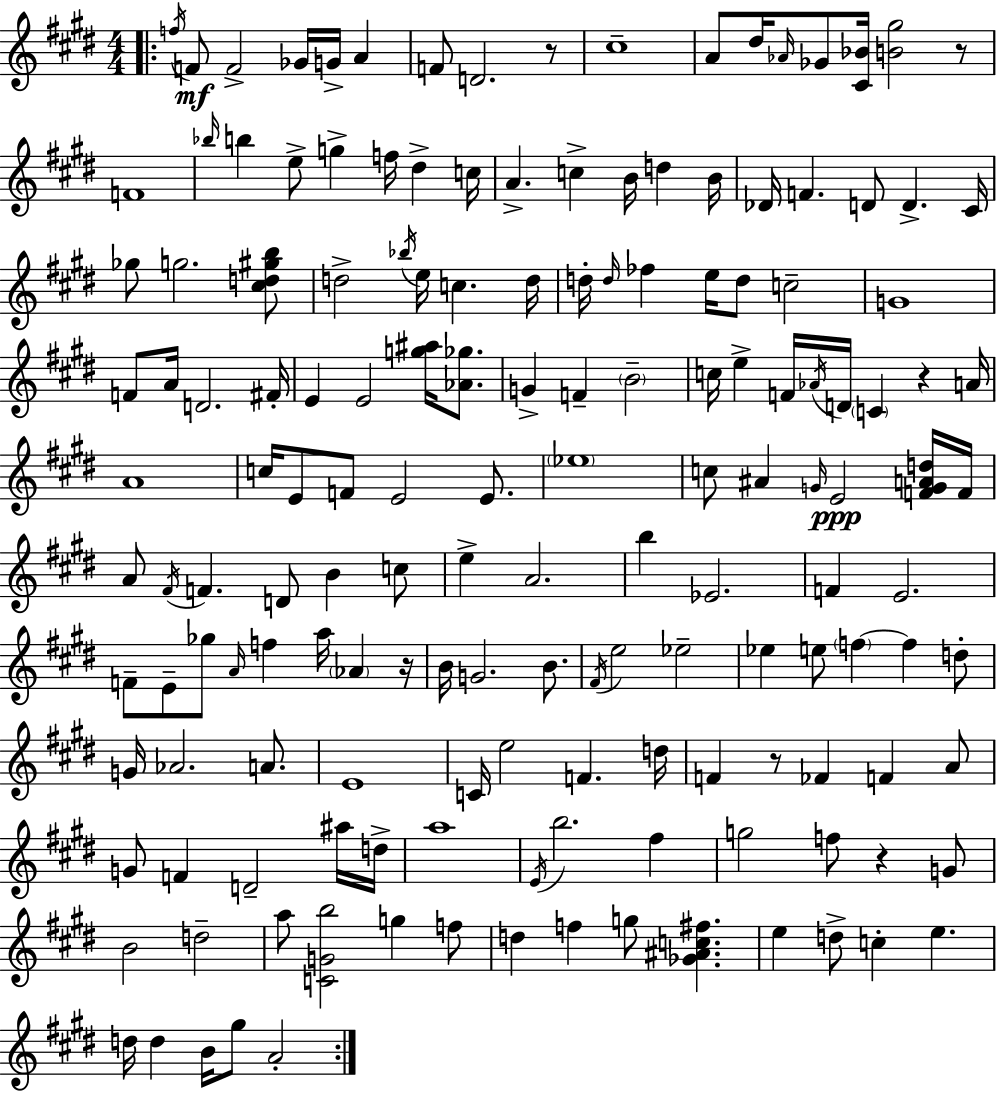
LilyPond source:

{
  \clef treble
  \numericTimeSignature
  \time 4/4
  \key e \major
  \repeat volta 2 { \bar ".|:" \acciaccatura { f''16 }\mf f'8 f'2-> ges'16 g'16-> a'4 | f'8 d'2. r8 | cis''1-- | a'8 dis''16 \grace { aes'16 } ges'8 <cis' bes'>16 <b' gis''>2 r8 | \break f'1 | \grace { bes''16 } b''4 e''8-> g''4-> f''16 dis''4-> c''16 | a'4.-> c''4-> b'16 d''4 b'16 | des'16 f'4. d'8 d'4.-> cis'16 | \break ges''8 g''2. <cis'' d'' gis'' b''>8 | d''2-> \acciaccatura { bes''16 } e''16 c''4. d''16 | d''16-. \grace { d''16 } fes''4 e''16 d''8 c''2-- | g'1 | \break f'8 a'16 d'2. fis'16-. | e'4 e'2 <g'' ais''>16 <aes' ges''>8. | g'4-> f'4-- \parenthesize b'2-- | c''16 e''4-> f'16 \acciaccatura { aes'16 } d'16 \parenthesize c'4 r4 a'16 | \break a'1 | c''16 e'8 f'8 e'2 e'8. | \parenthesize ees''1 | c''8 ais'4 \grace { g'16 } e'2\ppp <f' g' a' d''>16 f'16 | \break a'8 \acciaccatura { fis'16 } f'4. d'8 b'4 c''8 | e''4-> a'2. | b''4 ees'2. | f'4 e'2. | \break f'8-- e'8-- ges''8 \grace { a'16 } f''4 a''16 \parenthesize aes'4 r16 | b'16 g'2. b'8. | \acciaccatura { fis'16 } e''2 ees''2-- | ees''4 e''8 \parenthesize f''4~ f''4 d''8-. | \break g'16 aes'2. a'8. | e'1 | c'16 e''2 f'4. d''16 | f'4 r8 fes'4 f'4 a'8 | \break g'8 f'4 d'2-- ais''16 d''16-> | a''1 | \acciaccatura { e'16 } b''2. fis''4 | g''2 f''8 r4 g'8 | \break b'2 d''2-- | a''8 <c' g' b''>2 g''4 f''8 | d''4 f''4 g''8 <ges' ais' c'' fis''>4. | e''4 d''8-> c''4-. e''4. | \break d''16 d''4 b'16 gis''8 a'2-. | }
}